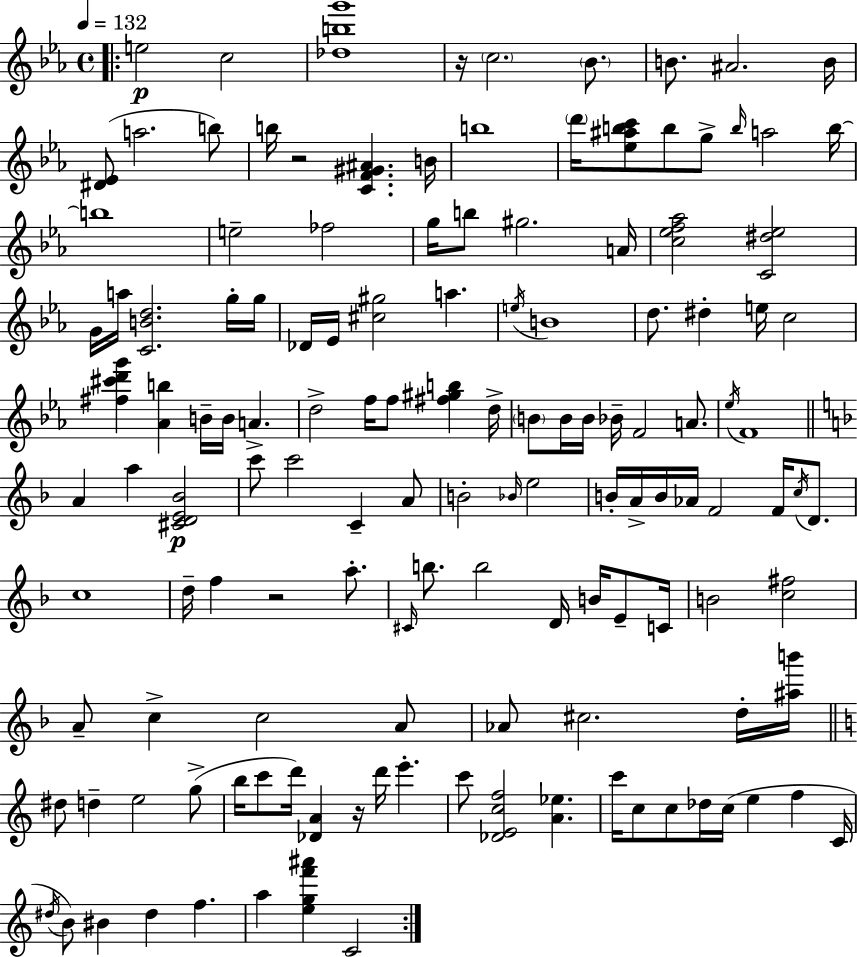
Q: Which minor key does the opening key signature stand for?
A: C minor